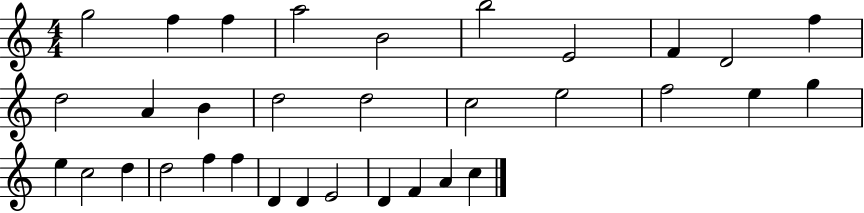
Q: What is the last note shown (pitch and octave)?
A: C5